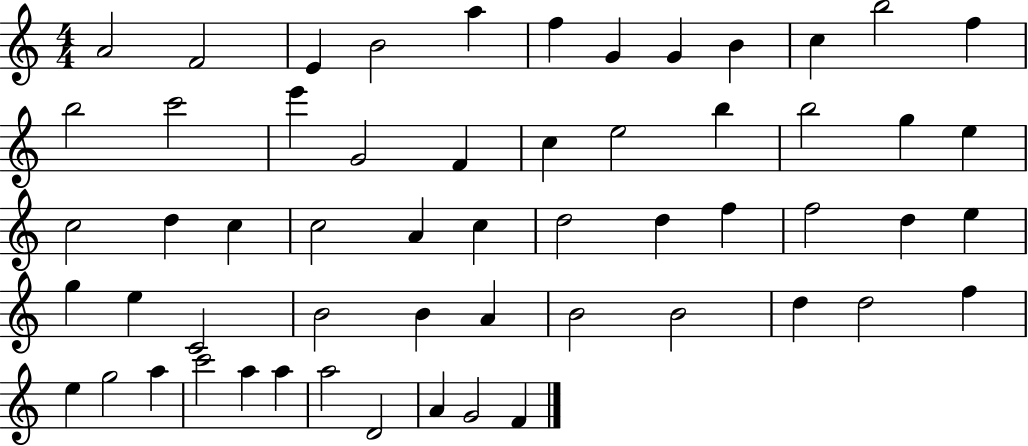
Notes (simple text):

A4/h F4/h E4/q B4/h A5/q F5/q G4/q G4/q B4/q C5/q B5/h F5/q B5/h C6/h E6/q G4/h F4/q C5/q E5/h B5/q B5/h G5/q E5/q C5/h D5/q C5/q C5/h A4/q C5/q D5/h D5/q F5/q F5/h D5/q E5/q G5/q E5/q C4/h B4/h B4/q A4/q B4/h B4/h D5/q D5/h F5/q E5/q G5/h A5/q C6/h A5/q A5/q A5/h D4/h A4/q G4/h F4/q